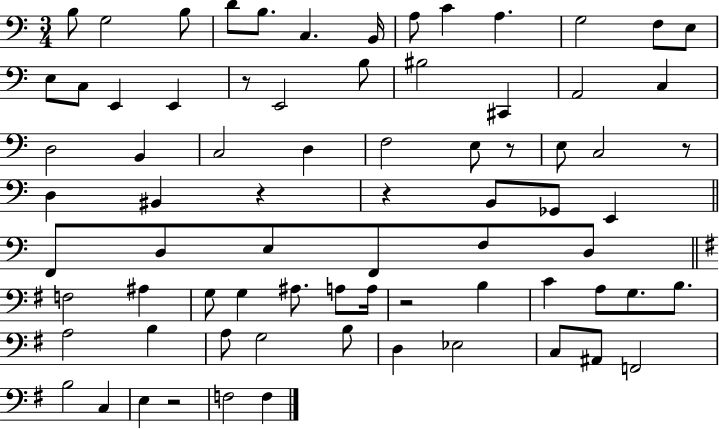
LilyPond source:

{
  \clef bass
  \numericTimeSignature
  \time 3/4
  \key c \major
  b8 g2 b8 | d'8 b8. c4. b,16 | a8 c'4 a4. | g2 f8 e8 | \break e8 c8 e,4 e,4 | r8 e,2 b8 | bis2 cis,4 | a,2 c4 | \break d2 b,4 | c2 d4 | f2 e8 r8 | e8 c2 r8 | \break d4 bis,4 r4 | r4 b,8 ges,8 e,4 | \bar "||" \break \key c \major f,8 d8 e8 f,8 f8 d8 | \bar "||" \break \key e \minor f2 ais4 | g8 g4 ais8. a8 a16 | r2 b4 | c'4 a8 g8. b8. | \break a2 b4 | a8 g2 b8 | d4 ees2 | c8 ais,8 f,2 | \break b2 c4 | e4 r2 | f2 f4 | \bar "|."
}